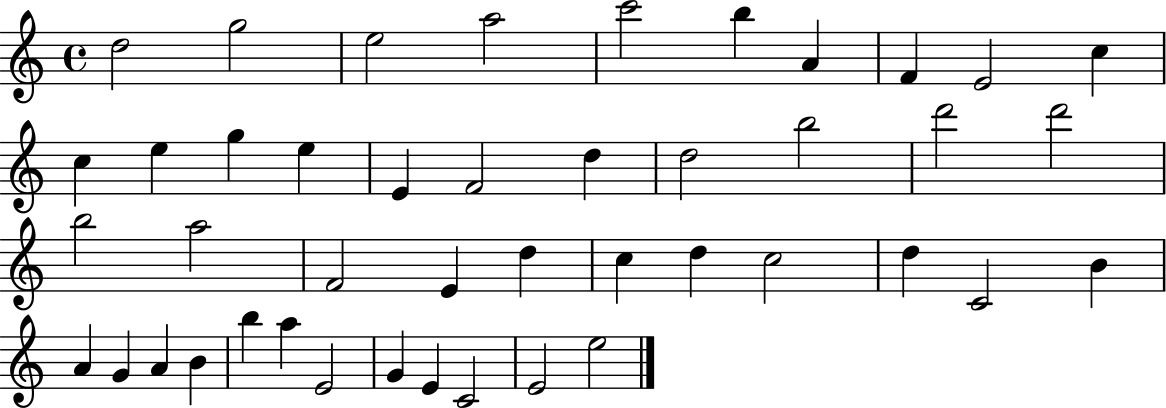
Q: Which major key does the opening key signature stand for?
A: C major